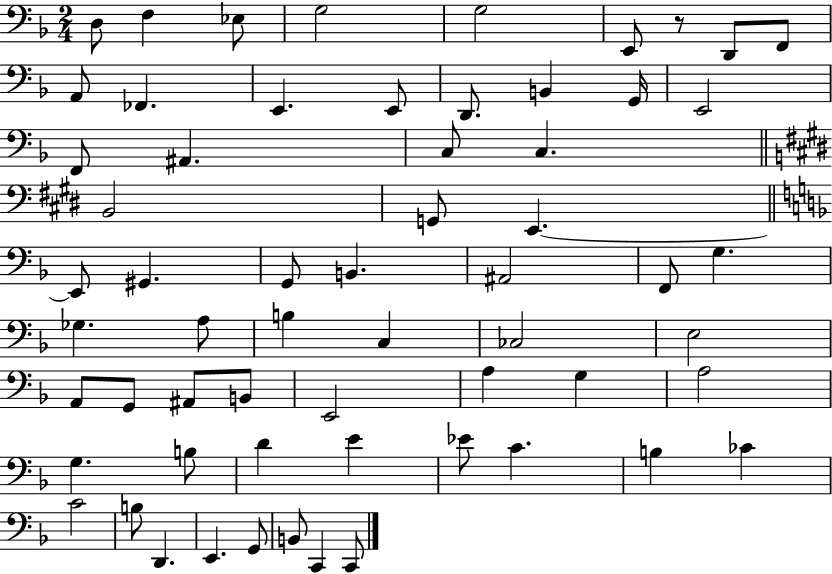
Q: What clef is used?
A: bass